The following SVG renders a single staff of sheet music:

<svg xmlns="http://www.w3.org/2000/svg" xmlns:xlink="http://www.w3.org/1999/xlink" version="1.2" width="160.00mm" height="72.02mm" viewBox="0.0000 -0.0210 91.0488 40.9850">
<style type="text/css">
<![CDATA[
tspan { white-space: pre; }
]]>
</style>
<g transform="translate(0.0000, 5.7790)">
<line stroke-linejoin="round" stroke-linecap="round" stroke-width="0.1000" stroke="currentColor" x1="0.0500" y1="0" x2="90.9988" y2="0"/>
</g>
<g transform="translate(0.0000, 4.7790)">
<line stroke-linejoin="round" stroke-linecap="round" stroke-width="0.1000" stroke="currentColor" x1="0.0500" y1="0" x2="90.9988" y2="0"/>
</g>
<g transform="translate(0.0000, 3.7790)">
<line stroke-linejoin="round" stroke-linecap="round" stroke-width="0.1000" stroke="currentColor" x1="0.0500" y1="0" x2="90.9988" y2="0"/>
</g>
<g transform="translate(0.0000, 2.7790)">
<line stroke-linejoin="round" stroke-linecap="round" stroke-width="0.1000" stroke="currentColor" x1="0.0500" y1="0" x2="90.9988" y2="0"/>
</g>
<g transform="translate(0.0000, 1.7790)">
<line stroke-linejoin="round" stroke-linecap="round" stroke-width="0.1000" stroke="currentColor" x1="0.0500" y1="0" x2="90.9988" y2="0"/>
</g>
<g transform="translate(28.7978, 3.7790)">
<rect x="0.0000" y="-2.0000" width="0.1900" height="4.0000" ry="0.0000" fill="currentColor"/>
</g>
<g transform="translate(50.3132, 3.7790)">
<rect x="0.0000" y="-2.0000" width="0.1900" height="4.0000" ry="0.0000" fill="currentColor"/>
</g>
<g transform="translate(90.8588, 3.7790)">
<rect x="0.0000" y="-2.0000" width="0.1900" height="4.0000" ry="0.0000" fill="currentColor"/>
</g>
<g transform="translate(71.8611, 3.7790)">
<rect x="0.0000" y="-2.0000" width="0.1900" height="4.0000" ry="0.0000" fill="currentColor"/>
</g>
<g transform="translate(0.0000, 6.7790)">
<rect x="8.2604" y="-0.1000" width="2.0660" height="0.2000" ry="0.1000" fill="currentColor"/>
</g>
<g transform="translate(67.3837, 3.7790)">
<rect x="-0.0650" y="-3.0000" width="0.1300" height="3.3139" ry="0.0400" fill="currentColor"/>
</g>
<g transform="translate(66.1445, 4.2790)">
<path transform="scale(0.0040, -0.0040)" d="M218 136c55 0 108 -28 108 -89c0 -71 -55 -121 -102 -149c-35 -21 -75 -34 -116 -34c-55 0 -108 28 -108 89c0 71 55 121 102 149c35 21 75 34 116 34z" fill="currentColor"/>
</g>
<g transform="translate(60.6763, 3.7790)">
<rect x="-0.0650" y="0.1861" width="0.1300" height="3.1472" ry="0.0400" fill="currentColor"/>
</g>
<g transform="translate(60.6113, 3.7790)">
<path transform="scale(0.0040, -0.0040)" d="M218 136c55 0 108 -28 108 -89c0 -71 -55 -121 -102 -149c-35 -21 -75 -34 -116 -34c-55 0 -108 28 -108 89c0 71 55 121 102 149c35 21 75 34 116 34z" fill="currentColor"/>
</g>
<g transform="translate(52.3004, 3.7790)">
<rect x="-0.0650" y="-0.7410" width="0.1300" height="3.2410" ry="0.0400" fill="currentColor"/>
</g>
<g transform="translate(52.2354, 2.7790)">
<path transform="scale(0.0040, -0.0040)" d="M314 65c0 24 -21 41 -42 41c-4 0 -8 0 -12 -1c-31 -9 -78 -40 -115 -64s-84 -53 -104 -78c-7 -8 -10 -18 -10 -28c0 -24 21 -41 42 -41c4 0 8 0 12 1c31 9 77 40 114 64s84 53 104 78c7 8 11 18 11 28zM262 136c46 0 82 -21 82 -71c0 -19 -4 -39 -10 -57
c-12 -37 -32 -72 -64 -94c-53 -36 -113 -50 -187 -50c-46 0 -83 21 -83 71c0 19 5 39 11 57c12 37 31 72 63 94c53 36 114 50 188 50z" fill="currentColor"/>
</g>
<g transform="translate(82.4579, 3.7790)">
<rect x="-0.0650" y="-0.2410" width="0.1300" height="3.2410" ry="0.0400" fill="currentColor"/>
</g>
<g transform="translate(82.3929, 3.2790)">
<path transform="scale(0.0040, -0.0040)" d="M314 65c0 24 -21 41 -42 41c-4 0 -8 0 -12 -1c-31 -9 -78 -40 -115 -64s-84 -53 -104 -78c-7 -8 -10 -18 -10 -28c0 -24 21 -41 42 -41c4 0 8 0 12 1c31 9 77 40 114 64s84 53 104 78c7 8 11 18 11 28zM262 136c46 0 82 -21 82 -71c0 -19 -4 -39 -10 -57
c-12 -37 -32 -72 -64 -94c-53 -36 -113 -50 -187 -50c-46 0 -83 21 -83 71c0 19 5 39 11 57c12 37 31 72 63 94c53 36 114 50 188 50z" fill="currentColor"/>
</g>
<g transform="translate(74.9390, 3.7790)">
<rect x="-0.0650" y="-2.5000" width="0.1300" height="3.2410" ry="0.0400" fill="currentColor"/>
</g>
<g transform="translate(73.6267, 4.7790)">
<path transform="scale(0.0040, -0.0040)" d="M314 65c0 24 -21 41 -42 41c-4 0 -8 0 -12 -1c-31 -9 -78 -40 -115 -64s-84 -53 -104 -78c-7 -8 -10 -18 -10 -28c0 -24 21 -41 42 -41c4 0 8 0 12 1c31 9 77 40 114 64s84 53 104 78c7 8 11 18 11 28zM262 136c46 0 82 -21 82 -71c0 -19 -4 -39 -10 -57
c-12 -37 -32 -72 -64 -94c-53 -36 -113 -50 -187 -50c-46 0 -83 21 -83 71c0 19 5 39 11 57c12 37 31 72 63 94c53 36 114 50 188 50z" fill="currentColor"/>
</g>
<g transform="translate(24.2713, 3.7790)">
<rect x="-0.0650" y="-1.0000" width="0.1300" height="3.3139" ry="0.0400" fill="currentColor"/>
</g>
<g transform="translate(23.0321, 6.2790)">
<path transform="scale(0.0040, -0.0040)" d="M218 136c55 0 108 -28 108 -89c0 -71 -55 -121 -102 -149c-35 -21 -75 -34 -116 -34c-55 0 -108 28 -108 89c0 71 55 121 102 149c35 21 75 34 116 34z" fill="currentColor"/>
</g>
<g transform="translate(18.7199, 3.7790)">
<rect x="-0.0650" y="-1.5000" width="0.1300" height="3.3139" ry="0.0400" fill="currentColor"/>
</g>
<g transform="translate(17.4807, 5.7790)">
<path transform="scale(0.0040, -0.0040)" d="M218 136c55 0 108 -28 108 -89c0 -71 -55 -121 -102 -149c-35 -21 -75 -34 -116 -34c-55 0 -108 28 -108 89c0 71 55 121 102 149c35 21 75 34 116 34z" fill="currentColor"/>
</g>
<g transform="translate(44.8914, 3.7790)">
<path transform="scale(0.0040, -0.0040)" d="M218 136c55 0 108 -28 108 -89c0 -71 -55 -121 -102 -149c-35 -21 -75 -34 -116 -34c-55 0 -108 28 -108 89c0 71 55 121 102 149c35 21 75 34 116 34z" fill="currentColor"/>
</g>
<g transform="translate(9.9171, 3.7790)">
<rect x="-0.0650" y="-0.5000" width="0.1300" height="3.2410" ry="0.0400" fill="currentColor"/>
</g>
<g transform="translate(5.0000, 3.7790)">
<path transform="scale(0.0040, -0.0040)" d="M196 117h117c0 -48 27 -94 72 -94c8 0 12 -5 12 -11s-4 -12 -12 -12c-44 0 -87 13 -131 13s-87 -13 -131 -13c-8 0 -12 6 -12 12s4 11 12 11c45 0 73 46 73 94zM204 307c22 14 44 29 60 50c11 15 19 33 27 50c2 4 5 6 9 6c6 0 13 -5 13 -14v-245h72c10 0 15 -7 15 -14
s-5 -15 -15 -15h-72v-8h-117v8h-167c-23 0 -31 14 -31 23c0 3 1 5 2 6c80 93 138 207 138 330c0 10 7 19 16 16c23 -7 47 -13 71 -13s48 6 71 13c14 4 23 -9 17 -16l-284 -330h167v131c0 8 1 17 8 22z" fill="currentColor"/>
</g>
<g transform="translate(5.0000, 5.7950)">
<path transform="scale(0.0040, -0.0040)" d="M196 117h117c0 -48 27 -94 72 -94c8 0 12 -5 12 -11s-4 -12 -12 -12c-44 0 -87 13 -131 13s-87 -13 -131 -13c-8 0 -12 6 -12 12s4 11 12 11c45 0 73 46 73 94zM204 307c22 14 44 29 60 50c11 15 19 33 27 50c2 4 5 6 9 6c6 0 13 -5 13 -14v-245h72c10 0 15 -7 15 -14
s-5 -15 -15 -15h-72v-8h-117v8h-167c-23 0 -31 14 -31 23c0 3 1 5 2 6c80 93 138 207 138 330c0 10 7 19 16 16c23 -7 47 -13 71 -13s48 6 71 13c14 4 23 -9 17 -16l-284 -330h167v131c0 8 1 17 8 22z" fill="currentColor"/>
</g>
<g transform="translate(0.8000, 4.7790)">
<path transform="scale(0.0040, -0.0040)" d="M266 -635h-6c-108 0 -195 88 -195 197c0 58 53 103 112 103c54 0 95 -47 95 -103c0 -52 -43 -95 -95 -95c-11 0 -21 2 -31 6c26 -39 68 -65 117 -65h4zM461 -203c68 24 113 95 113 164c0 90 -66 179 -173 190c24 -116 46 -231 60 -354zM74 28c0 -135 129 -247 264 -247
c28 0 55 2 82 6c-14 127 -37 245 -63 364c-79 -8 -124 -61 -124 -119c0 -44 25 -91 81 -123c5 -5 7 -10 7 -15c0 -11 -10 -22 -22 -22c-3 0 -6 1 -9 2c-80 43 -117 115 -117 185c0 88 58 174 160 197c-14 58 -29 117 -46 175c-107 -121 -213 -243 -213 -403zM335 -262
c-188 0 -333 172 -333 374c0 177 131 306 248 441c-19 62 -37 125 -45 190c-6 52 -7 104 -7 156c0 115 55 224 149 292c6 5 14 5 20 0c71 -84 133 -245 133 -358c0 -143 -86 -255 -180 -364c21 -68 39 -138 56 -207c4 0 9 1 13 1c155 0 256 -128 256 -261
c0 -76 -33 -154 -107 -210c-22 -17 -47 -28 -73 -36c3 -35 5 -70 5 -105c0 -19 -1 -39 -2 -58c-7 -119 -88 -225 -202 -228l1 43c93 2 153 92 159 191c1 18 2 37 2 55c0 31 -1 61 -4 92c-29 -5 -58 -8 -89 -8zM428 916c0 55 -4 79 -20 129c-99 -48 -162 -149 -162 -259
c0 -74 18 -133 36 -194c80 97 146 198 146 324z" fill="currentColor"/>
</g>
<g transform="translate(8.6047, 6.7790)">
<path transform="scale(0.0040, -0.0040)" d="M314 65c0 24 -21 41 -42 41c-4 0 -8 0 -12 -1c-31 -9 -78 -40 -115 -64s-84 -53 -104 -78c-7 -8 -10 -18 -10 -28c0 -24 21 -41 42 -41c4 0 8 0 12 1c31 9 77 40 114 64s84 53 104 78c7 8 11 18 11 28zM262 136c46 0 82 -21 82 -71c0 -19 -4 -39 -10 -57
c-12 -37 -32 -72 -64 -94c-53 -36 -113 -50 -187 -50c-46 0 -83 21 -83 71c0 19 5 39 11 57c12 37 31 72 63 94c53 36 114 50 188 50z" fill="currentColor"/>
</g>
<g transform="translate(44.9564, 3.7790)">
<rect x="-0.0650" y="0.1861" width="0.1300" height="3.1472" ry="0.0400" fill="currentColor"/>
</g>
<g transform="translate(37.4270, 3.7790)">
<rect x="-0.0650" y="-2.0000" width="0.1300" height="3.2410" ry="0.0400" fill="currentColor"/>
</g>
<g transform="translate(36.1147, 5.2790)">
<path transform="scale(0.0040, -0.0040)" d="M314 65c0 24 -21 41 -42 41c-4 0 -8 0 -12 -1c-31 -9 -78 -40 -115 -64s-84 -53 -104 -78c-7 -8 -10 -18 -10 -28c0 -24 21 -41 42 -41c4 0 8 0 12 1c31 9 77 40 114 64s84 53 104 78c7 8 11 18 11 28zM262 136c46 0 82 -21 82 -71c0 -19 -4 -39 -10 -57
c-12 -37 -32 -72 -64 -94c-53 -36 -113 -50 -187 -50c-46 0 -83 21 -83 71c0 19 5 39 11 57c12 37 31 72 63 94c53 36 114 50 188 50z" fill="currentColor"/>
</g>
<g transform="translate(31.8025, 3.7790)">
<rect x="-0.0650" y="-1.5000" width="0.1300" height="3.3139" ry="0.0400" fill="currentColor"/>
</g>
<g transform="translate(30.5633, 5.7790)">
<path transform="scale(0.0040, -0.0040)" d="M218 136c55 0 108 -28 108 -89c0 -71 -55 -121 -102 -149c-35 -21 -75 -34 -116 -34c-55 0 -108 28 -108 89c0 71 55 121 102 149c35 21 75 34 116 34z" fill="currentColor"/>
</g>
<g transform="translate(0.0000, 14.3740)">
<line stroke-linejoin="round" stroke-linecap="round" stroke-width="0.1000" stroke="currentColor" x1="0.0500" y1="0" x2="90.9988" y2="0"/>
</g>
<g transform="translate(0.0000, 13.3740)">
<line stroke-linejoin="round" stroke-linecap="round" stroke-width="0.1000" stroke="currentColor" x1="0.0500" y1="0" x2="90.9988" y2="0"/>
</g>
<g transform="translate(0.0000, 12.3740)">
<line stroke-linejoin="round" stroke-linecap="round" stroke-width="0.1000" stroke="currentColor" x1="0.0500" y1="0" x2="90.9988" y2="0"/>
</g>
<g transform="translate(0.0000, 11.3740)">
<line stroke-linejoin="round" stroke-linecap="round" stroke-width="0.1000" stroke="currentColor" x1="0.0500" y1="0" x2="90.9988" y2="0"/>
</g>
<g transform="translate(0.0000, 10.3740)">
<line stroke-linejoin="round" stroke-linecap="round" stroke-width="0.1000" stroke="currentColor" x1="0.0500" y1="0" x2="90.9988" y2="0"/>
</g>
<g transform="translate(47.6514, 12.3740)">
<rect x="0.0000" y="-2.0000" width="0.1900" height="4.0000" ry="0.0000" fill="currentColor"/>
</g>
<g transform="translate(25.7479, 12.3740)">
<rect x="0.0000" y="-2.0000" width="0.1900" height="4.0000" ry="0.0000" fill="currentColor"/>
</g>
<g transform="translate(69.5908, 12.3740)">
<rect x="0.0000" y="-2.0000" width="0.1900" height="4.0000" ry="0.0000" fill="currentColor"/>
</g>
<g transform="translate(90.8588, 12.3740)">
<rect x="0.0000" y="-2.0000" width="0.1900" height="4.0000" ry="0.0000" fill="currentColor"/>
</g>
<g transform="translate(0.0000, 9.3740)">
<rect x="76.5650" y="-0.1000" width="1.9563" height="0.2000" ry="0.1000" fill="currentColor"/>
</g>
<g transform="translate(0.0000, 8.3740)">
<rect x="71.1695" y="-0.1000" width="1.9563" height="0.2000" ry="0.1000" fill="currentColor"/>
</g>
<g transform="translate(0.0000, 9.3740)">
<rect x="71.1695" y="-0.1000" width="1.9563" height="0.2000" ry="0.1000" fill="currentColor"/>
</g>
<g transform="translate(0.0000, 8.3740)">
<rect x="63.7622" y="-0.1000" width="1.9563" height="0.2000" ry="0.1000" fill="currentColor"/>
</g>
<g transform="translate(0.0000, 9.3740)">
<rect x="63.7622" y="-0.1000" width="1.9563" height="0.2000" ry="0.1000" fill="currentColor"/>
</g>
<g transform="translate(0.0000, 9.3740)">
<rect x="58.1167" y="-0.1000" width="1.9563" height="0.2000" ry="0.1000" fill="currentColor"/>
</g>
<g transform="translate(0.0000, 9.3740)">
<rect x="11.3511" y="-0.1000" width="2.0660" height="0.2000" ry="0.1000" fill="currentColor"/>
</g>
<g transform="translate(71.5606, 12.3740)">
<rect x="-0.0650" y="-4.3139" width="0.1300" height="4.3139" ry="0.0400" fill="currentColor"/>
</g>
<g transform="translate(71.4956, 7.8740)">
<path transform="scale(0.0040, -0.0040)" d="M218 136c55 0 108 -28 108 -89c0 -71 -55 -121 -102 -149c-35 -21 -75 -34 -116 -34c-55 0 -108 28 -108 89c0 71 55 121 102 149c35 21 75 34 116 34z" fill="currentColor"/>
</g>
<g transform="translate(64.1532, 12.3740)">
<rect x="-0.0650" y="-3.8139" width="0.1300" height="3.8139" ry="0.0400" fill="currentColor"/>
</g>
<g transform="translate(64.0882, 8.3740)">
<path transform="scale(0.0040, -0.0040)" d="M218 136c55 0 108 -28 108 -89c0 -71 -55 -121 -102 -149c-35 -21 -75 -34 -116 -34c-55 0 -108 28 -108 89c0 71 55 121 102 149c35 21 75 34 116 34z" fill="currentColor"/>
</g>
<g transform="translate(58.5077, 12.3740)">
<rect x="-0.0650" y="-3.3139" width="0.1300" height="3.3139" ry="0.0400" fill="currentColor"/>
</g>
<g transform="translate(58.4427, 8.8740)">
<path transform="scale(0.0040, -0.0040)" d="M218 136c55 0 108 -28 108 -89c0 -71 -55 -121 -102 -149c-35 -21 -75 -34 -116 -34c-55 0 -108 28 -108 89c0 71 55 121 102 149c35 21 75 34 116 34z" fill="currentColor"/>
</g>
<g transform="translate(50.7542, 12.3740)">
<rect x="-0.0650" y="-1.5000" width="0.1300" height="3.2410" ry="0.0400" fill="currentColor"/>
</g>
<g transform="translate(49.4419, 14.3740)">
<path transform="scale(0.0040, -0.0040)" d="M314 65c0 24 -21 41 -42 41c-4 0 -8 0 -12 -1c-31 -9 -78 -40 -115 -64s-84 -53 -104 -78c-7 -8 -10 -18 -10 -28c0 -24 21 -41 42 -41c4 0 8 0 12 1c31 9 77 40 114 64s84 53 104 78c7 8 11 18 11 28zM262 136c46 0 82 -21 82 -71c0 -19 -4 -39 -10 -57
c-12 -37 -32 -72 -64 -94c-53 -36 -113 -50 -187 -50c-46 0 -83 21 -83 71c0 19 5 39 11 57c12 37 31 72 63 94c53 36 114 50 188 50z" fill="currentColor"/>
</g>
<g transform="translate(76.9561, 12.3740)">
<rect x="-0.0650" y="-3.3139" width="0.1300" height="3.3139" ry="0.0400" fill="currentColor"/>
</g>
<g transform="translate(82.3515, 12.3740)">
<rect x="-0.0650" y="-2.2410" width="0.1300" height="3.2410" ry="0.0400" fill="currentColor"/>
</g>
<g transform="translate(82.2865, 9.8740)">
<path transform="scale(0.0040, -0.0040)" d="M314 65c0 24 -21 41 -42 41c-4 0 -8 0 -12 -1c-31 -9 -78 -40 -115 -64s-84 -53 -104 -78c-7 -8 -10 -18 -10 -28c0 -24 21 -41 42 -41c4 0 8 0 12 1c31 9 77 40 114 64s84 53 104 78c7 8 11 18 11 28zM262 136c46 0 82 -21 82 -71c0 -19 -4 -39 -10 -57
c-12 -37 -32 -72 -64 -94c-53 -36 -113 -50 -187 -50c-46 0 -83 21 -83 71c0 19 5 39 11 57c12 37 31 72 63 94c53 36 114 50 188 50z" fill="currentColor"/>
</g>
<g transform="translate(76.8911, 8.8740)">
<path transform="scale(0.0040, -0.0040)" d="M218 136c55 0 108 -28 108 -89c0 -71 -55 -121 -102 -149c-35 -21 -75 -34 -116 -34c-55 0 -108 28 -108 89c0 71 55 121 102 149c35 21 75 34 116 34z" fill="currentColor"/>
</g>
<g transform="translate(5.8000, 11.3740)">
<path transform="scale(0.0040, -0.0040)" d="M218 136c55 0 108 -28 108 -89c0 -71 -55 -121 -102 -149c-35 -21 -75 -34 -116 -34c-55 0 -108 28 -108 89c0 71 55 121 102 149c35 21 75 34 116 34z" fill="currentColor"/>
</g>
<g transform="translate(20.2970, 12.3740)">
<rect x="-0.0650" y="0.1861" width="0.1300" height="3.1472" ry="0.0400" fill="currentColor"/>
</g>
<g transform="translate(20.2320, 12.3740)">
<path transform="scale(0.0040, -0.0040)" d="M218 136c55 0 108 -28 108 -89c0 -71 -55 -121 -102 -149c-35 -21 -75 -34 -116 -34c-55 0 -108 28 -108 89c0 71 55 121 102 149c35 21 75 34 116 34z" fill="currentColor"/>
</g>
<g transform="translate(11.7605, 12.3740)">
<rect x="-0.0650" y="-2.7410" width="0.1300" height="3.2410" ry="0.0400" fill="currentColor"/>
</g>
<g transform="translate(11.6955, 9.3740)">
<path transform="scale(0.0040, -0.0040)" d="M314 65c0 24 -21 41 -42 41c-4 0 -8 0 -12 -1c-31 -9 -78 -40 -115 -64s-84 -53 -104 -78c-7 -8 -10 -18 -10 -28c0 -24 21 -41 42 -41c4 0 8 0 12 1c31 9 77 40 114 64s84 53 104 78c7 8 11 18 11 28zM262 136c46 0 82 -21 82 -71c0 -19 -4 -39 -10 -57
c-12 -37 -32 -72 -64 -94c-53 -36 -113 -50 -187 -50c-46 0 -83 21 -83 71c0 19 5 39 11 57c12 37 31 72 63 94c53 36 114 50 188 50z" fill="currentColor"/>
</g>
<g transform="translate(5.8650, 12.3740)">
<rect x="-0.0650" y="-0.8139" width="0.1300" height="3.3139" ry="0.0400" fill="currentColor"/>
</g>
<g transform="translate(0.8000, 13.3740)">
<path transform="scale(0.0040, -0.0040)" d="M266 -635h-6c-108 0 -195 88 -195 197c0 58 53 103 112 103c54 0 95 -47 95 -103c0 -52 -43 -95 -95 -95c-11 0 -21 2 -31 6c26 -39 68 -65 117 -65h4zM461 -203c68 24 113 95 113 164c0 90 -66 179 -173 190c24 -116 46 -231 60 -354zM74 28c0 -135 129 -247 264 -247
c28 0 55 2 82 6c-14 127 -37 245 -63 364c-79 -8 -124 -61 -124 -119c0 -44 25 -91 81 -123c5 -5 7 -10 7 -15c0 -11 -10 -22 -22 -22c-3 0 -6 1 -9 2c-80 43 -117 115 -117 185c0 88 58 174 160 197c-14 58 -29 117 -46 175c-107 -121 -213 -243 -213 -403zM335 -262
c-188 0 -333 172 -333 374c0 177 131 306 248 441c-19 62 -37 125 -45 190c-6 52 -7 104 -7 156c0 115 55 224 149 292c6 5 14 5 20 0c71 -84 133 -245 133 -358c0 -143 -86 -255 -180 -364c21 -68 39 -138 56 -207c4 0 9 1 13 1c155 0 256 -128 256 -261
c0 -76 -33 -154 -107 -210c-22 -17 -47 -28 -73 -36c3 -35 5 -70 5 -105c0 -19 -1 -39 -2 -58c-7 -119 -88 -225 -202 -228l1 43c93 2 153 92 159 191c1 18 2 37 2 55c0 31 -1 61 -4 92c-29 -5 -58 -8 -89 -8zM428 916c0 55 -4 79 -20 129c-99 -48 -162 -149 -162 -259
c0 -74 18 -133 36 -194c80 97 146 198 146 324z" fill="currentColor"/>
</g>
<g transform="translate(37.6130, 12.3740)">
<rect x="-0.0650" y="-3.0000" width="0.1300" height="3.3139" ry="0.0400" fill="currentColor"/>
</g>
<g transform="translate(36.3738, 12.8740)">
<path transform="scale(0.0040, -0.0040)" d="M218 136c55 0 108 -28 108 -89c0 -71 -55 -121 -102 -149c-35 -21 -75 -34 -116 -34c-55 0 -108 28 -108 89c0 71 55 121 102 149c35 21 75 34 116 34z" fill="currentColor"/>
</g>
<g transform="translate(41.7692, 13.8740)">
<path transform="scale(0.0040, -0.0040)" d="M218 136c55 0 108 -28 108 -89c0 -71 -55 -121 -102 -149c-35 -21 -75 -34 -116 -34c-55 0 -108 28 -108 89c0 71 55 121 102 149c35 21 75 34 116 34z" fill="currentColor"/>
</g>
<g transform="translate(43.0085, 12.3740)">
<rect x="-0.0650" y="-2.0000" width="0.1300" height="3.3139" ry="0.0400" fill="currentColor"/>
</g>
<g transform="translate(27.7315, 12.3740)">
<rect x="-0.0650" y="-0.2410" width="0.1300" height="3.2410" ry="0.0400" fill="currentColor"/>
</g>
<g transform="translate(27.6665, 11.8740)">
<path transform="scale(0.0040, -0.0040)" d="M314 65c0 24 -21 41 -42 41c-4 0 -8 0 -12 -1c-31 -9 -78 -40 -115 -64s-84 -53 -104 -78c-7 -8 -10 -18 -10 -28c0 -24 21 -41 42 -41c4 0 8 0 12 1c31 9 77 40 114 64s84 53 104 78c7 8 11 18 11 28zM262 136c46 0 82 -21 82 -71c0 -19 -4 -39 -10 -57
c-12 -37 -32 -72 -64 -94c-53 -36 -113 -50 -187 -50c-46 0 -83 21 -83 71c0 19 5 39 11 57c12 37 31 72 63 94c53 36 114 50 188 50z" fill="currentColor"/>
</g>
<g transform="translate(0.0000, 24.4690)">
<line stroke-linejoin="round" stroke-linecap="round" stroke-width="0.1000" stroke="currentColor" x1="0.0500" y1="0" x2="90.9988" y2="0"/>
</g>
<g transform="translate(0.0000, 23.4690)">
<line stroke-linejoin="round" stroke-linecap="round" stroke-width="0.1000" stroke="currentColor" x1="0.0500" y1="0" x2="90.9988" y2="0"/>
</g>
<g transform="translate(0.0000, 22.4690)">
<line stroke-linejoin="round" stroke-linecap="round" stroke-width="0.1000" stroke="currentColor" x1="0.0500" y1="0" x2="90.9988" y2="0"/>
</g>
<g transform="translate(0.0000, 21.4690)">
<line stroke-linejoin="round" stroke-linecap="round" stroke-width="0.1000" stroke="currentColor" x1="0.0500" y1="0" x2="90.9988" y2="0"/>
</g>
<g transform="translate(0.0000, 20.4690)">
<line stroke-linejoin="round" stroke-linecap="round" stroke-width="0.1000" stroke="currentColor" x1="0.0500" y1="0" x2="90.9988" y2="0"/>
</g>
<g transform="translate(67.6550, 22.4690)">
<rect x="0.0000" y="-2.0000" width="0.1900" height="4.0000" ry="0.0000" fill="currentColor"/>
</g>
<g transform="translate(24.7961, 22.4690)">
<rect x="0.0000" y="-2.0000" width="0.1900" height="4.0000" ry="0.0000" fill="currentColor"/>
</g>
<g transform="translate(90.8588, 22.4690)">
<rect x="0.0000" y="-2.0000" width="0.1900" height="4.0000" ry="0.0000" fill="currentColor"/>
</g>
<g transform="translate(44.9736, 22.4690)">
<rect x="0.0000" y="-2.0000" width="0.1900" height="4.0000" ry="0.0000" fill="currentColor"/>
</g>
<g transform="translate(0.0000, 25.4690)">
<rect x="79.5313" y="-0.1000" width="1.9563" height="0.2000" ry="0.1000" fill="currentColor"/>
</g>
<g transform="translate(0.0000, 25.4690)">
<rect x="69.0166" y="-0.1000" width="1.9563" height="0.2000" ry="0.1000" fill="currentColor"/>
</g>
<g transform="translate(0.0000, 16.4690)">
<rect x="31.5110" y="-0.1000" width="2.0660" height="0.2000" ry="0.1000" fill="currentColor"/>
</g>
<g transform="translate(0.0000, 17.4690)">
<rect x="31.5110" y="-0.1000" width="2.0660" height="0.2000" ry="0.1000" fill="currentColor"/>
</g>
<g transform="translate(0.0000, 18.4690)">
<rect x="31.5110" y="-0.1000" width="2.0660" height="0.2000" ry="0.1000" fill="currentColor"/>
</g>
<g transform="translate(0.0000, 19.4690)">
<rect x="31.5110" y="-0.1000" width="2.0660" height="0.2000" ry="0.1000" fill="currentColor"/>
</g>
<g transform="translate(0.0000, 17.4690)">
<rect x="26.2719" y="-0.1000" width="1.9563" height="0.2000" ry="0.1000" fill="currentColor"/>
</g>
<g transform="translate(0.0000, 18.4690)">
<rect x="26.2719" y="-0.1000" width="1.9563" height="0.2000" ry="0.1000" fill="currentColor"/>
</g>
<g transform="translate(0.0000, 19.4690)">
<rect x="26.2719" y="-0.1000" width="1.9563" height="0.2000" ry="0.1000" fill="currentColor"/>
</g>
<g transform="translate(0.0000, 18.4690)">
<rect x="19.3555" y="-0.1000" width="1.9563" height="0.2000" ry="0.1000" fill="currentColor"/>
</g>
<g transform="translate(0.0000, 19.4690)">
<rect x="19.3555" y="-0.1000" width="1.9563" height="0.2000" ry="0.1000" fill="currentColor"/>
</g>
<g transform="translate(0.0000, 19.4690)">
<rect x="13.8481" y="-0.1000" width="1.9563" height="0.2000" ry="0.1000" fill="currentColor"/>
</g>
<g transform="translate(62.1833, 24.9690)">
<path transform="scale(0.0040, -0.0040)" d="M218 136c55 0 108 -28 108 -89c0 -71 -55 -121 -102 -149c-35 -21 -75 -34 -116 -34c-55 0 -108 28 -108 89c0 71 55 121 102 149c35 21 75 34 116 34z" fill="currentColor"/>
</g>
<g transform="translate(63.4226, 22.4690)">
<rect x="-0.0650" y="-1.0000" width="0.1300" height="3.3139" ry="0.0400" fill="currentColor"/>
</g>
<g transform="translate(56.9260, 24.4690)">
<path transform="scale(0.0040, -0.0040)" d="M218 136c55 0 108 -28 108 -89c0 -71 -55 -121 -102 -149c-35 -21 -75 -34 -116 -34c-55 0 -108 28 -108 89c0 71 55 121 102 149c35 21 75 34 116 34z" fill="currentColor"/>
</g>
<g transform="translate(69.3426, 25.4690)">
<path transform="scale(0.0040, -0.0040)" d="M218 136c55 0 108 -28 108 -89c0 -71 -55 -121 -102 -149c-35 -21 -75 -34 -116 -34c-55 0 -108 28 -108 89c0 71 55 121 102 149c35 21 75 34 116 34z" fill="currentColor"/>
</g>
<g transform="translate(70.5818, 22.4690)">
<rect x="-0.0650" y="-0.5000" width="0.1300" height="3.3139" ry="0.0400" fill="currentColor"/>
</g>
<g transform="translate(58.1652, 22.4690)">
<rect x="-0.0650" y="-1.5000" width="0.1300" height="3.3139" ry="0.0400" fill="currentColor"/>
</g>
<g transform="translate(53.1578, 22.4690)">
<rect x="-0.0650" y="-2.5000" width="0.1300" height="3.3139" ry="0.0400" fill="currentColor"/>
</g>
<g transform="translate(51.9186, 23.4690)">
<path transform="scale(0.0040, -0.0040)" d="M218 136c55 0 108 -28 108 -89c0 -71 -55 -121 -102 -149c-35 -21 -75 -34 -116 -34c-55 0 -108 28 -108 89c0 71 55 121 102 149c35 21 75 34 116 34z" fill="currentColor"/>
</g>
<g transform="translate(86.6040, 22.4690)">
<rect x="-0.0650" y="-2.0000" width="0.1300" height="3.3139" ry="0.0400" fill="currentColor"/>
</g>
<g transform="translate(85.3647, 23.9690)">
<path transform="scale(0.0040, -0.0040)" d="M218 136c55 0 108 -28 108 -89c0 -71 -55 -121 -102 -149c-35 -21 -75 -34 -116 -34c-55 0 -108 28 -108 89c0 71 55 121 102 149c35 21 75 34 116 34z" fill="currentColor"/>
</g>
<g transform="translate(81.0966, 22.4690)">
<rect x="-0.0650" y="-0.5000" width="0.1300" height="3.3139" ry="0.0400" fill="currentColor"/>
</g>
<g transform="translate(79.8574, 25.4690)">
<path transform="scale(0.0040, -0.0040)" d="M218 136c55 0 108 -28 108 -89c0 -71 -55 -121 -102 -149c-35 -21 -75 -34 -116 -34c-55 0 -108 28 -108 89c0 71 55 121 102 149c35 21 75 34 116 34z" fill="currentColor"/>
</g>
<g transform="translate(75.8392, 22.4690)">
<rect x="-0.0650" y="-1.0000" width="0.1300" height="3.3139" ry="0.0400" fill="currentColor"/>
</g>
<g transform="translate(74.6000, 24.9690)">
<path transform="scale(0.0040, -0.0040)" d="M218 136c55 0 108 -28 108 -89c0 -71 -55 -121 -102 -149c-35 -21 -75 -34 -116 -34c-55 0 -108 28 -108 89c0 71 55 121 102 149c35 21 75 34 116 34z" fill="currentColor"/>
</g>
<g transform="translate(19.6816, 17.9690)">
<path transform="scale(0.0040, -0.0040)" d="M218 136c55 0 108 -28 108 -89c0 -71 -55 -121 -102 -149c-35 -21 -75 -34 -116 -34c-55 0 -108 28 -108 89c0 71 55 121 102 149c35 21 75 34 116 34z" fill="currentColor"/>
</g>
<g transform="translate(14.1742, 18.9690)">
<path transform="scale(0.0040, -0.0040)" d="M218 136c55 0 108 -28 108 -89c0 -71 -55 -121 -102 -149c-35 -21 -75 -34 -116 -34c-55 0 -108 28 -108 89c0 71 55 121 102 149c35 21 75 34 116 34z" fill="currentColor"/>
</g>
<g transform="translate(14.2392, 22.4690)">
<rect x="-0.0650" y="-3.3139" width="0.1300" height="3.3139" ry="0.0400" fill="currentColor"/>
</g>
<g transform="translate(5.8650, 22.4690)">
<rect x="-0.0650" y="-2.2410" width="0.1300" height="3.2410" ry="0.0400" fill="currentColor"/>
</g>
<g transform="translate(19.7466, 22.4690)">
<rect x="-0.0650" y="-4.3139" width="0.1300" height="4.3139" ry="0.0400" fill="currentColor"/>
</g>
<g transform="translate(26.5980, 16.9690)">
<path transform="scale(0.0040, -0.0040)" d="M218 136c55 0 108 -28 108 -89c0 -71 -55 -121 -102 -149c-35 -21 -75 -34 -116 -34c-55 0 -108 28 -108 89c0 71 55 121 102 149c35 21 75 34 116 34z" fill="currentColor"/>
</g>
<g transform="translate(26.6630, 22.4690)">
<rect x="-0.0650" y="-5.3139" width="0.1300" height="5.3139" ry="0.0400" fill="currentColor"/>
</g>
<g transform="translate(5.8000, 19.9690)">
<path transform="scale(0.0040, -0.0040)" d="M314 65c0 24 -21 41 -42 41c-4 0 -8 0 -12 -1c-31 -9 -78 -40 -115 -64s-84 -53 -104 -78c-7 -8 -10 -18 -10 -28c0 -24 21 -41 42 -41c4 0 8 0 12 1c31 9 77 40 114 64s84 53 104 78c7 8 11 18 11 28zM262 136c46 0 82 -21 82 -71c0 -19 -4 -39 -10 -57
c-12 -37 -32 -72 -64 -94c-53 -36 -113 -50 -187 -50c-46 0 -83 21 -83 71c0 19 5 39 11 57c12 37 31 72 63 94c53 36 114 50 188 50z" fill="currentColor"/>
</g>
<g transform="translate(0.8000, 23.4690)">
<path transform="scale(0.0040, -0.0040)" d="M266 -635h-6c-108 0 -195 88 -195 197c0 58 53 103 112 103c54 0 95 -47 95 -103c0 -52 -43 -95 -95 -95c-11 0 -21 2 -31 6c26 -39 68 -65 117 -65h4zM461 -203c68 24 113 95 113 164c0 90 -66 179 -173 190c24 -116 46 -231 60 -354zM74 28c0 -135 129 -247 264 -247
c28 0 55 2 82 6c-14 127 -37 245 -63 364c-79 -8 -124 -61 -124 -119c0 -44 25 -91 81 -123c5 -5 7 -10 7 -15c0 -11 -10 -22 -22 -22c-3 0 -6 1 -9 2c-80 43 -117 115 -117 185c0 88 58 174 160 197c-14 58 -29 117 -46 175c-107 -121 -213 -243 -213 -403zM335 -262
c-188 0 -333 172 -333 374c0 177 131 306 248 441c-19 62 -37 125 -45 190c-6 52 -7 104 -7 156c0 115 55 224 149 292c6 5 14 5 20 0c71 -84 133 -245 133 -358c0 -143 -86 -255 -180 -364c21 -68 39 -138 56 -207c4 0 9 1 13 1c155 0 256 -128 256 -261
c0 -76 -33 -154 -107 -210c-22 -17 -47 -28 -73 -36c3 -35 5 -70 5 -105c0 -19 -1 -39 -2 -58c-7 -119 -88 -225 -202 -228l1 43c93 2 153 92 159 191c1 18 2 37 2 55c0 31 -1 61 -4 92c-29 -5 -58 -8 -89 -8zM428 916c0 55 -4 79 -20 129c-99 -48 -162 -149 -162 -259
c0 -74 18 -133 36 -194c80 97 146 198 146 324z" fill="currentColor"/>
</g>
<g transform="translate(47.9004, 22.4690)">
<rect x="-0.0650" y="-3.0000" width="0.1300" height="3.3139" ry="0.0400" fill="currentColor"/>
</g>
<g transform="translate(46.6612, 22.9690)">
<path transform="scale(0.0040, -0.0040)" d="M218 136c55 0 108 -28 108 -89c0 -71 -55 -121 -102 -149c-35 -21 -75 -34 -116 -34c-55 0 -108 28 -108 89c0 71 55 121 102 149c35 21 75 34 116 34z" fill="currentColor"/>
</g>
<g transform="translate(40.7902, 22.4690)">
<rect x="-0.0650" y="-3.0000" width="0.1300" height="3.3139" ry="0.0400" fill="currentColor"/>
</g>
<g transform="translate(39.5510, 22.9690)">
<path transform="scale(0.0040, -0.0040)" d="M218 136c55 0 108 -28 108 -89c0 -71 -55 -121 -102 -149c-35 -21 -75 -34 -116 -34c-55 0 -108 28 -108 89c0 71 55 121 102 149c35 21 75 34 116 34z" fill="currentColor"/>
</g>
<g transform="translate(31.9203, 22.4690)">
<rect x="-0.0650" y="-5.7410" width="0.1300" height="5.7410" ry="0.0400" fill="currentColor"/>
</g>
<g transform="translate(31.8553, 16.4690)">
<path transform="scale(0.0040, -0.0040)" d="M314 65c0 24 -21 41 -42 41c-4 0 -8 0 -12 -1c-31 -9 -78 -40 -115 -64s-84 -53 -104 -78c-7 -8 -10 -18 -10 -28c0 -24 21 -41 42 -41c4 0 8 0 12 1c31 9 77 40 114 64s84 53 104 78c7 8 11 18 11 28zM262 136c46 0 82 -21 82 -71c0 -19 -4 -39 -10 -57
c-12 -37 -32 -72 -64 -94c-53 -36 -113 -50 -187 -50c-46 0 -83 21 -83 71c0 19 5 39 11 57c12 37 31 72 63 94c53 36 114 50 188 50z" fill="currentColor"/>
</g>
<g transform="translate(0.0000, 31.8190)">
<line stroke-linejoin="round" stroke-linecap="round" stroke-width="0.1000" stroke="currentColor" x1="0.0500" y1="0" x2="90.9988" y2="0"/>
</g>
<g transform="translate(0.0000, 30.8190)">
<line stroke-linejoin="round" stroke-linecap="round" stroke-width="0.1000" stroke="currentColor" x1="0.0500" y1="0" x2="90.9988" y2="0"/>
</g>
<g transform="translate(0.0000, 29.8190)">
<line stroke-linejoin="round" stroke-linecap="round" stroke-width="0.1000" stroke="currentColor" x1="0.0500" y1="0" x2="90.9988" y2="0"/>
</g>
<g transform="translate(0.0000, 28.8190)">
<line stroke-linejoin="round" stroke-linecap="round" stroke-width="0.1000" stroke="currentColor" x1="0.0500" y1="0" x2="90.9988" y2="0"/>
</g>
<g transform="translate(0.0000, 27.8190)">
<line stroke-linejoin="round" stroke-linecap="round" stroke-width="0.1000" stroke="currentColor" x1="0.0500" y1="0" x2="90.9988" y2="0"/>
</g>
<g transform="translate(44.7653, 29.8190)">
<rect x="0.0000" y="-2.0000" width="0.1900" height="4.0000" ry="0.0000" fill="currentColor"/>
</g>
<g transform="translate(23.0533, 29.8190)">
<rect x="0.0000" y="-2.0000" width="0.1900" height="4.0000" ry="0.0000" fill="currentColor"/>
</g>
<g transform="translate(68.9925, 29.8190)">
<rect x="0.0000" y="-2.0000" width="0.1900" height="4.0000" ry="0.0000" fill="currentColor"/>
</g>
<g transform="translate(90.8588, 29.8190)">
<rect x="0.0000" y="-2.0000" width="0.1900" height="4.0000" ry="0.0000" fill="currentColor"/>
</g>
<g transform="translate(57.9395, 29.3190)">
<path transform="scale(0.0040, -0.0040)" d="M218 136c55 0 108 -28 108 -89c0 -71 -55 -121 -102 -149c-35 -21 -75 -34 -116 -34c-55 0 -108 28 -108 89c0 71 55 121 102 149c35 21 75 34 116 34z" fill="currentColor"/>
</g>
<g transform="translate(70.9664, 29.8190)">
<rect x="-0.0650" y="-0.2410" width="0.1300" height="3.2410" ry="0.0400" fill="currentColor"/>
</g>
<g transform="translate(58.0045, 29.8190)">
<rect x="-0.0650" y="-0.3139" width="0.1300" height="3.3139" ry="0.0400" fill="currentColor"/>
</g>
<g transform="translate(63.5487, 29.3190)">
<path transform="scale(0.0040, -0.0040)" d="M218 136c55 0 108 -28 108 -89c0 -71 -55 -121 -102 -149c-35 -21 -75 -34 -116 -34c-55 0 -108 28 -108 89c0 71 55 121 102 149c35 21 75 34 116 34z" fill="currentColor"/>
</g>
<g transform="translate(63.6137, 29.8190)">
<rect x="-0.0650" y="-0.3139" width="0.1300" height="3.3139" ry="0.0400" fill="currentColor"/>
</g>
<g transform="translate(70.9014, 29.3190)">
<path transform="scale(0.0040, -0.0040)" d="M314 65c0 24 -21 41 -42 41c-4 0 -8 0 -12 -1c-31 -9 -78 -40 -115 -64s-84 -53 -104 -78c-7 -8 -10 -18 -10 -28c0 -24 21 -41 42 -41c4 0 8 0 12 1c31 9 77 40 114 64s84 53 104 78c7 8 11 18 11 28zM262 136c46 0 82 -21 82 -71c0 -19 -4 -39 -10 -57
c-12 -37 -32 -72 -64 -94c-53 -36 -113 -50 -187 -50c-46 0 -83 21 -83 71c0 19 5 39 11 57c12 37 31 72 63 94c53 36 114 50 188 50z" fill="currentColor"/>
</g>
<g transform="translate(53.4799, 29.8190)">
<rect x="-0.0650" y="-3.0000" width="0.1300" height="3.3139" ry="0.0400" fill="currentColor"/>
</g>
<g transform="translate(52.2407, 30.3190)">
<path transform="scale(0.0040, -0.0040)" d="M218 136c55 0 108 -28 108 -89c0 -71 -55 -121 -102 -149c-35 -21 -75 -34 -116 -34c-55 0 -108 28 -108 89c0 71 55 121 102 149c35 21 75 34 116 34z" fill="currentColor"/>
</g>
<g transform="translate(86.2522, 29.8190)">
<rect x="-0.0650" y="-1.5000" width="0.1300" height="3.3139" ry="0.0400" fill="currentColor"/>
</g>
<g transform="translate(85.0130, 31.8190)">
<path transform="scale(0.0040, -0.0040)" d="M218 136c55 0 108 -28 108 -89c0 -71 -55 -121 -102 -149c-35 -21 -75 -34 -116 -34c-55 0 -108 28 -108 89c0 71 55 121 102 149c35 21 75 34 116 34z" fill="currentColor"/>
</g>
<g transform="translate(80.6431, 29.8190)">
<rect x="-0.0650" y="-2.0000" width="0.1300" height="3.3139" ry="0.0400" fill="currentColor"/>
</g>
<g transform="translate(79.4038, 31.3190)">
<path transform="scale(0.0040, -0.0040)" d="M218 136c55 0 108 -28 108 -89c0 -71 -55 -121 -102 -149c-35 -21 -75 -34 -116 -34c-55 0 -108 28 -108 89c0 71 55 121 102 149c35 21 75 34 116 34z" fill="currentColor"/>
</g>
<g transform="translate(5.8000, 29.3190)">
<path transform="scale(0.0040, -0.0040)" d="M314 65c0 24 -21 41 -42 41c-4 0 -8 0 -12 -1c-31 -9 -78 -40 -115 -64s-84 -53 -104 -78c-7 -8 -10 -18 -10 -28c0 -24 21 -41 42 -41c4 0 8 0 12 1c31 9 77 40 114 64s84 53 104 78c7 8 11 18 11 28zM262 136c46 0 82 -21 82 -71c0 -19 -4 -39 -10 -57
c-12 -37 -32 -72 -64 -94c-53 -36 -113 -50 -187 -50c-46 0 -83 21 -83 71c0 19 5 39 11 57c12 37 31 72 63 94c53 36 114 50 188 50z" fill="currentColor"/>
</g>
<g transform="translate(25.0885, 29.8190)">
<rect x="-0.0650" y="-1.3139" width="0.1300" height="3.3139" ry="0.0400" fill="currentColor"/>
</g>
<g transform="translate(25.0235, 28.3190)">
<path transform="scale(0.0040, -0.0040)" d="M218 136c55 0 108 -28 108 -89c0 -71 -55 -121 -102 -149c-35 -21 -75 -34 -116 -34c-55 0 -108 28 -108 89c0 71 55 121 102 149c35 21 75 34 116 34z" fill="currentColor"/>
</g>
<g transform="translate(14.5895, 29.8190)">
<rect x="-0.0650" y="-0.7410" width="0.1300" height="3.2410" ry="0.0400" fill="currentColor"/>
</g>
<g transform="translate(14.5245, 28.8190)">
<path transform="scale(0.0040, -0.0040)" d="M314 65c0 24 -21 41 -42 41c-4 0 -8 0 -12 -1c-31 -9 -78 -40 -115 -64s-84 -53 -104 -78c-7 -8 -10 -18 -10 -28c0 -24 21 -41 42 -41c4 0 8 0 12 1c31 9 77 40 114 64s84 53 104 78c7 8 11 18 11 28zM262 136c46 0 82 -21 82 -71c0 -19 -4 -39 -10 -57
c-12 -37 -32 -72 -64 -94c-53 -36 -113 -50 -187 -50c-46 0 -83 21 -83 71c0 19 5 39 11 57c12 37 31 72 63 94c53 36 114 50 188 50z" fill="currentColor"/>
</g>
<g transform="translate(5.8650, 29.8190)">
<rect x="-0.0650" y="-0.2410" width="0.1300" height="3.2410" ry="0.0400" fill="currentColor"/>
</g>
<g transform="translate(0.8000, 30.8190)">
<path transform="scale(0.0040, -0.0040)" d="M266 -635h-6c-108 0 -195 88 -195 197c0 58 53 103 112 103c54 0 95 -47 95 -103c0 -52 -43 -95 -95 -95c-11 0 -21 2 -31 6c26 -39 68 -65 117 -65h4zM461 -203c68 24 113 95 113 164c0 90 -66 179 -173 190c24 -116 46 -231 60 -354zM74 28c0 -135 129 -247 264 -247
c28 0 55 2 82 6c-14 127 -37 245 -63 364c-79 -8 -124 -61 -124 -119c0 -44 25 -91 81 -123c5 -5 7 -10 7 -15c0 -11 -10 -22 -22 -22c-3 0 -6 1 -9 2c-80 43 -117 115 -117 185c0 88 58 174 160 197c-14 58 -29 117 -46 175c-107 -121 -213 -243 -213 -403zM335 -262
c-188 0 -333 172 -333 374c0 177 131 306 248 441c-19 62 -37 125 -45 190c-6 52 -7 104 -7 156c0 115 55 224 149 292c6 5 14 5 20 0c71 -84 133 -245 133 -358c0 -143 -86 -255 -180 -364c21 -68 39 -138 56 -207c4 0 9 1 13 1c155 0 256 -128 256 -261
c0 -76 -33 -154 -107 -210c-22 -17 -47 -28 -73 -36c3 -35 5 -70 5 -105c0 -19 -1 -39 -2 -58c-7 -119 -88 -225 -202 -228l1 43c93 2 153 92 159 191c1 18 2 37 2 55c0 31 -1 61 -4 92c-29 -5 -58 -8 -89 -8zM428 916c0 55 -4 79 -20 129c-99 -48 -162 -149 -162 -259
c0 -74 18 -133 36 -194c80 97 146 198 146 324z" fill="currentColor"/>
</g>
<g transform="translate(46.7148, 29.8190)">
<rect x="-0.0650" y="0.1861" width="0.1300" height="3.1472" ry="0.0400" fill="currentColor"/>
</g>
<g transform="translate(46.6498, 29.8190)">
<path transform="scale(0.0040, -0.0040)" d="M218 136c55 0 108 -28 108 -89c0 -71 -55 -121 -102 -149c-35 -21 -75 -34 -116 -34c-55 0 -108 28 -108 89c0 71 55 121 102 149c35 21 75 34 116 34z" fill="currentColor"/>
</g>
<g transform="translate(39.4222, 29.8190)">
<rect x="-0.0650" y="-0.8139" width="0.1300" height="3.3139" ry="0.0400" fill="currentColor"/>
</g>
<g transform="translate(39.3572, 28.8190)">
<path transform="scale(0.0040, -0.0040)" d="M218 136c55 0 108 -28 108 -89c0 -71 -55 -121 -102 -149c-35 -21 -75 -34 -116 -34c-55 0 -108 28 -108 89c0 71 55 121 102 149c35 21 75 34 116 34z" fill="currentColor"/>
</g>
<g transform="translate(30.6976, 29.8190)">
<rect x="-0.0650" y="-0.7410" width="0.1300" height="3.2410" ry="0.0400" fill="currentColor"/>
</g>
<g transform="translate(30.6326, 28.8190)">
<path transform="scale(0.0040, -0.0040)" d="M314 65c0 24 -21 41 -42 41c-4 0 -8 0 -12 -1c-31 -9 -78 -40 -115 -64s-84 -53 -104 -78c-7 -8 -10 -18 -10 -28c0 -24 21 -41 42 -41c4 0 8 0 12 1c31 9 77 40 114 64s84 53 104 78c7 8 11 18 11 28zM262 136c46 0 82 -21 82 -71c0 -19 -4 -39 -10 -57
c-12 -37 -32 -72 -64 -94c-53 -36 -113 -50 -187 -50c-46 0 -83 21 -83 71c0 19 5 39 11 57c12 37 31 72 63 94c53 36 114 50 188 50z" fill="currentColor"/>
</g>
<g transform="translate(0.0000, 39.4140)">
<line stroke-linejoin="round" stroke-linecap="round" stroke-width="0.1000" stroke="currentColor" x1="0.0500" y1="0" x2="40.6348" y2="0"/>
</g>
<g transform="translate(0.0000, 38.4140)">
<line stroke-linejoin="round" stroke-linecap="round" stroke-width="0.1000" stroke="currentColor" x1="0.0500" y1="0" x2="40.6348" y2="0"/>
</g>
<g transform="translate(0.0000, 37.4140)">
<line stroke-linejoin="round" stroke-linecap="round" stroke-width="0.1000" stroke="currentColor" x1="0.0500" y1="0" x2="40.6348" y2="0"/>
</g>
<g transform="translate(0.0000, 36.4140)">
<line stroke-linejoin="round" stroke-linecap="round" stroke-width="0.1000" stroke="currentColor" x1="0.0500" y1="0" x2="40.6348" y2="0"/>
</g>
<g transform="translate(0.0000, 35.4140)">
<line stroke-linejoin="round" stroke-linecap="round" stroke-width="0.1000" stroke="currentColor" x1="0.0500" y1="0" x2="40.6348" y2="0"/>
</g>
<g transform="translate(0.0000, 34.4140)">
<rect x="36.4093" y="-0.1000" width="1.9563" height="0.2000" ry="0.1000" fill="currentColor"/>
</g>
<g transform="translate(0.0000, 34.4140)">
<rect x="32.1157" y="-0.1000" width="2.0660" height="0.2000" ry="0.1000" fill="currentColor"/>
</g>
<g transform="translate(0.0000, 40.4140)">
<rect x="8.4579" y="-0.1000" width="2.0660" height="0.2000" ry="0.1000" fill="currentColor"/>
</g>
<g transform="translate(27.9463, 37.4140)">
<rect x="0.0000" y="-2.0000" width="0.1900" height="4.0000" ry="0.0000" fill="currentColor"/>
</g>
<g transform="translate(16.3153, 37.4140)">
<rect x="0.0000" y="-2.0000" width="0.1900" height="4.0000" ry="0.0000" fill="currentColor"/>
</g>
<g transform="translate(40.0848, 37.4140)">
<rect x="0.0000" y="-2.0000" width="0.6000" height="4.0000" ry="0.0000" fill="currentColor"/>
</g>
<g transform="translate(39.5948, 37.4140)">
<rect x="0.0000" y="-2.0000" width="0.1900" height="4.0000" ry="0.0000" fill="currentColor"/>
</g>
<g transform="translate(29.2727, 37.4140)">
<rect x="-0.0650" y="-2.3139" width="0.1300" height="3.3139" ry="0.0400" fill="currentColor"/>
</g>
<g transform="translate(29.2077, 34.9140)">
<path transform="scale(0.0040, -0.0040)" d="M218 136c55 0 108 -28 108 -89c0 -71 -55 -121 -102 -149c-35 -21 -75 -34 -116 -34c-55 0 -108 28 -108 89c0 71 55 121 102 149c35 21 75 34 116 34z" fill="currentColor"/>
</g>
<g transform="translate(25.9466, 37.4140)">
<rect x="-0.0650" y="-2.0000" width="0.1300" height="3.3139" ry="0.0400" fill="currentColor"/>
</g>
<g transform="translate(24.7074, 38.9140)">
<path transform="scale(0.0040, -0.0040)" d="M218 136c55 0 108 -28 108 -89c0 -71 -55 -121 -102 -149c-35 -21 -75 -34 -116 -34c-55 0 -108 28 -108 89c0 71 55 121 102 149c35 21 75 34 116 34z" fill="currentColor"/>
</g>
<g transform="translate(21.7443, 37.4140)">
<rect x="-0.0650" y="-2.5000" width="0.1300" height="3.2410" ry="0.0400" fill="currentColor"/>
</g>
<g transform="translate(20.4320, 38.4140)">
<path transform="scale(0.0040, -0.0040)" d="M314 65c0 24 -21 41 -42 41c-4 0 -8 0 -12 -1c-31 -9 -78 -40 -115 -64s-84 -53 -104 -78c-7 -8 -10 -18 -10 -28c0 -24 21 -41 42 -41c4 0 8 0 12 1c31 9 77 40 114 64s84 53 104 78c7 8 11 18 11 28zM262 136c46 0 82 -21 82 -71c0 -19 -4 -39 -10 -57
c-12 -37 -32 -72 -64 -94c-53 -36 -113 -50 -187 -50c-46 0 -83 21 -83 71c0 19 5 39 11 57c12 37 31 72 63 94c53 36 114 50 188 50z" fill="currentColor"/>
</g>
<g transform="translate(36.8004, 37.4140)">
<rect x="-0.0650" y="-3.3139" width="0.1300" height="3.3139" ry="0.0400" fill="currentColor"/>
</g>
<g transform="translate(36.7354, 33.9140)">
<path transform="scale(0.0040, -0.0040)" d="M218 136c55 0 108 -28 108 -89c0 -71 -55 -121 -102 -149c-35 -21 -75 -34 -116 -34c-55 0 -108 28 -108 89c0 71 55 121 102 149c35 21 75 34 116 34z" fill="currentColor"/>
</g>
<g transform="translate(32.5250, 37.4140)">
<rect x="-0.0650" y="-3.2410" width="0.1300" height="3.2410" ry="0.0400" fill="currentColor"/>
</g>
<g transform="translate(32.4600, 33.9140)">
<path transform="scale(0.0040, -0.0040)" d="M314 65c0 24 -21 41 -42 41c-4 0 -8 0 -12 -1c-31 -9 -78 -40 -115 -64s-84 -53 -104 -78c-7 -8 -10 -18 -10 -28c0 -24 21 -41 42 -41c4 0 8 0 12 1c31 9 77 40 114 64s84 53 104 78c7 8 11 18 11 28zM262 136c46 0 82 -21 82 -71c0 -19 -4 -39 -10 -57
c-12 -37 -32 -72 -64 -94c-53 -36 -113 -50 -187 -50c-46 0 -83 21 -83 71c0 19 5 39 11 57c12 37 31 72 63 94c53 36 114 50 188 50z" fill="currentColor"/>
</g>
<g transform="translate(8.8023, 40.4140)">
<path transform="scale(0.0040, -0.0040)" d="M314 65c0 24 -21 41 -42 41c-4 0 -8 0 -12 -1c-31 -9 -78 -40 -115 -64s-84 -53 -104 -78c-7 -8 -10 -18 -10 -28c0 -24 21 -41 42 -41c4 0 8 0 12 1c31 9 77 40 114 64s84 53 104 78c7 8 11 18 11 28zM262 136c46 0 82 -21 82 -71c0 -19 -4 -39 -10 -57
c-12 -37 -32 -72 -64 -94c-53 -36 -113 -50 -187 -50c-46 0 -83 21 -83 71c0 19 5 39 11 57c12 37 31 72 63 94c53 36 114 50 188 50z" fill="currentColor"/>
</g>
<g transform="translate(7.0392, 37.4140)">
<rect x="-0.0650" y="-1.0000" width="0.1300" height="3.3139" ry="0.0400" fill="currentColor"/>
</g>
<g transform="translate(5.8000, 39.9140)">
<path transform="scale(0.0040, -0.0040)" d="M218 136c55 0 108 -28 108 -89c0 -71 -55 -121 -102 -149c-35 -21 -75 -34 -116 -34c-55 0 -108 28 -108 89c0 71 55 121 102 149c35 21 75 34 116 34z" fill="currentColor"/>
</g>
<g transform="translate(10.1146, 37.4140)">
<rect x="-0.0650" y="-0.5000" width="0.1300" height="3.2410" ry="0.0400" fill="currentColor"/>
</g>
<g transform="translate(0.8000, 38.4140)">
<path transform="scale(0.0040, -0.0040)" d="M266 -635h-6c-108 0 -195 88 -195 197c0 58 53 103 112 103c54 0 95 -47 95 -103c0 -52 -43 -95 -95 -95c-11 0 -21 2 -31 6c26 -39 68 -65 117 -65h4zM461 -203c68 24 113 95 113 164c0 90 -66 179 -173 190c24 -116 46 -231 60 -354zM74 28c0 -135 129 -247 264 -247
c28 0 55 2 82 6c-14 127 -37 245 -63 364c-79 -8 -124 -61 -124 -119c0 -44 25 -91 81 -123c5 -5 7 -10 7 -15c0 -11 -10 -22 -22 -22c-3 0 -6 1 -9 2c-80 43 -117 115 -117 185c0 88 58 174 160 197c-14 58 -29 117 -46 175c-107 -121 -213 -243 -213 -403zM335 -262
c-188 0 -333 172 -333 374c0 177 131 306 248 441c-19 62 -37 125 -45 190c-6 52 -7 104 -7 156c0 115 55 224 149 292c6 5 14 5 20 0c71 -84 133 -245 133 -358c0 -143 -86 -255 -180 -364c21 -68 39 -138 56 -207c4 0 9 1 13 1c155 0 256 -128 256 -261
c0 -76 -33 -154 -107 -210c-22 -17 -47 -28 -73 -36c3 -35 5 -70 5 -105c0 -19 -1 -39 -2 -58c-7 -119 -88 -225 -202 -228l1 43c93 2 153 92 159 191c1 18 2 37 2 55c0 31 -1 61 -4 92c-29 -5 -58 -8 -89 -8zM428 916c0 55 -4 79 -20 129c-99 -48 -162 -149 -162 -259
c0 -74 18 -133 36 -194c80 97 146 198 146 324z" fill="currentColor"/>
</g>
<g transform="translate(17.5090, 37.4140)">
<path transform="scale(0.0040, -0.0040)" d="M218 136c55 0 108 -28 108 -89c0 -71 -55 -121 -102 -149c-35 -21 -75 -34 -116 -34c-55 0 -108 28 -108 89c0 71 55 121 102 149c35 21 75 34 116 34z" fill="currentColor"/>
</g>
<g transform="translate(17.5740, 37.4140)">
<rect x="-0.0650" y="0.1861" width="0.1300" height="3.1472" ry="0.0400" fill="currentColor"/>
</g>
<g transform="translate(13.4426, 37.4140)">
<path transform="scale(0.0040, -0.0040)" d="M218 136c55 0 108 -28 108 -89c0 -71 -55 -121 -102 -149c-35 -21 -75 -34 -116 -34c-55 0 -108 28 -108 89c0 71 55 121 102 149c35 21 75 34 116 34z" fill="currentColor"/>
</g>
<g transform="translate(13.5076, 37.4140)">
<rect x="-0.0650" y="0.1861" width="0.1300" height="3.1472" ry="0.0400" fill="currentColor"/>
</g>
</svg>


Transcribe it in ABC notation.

X:1
T:
M:4/4
L:1/8
K:C
C4 E2 D2 | E2 F4 B2 | d4 B2 A2 | G4 c4 |
d2 a4 B2 | c4 A2 F2 | E4 b2 c'2 | d'2 b2 g4 |
g4 b2 d'2 | f'2 g'4 A2 | A2 G2 E2 D2 | C2 D2 C2 F2 |
c4 d4 | e2 d4 d2 | B2 A2 c2 c2 | c4 F2 E2 |
D2 C4 B2 | B2 G4 F2 | g2 b4 b2 |]